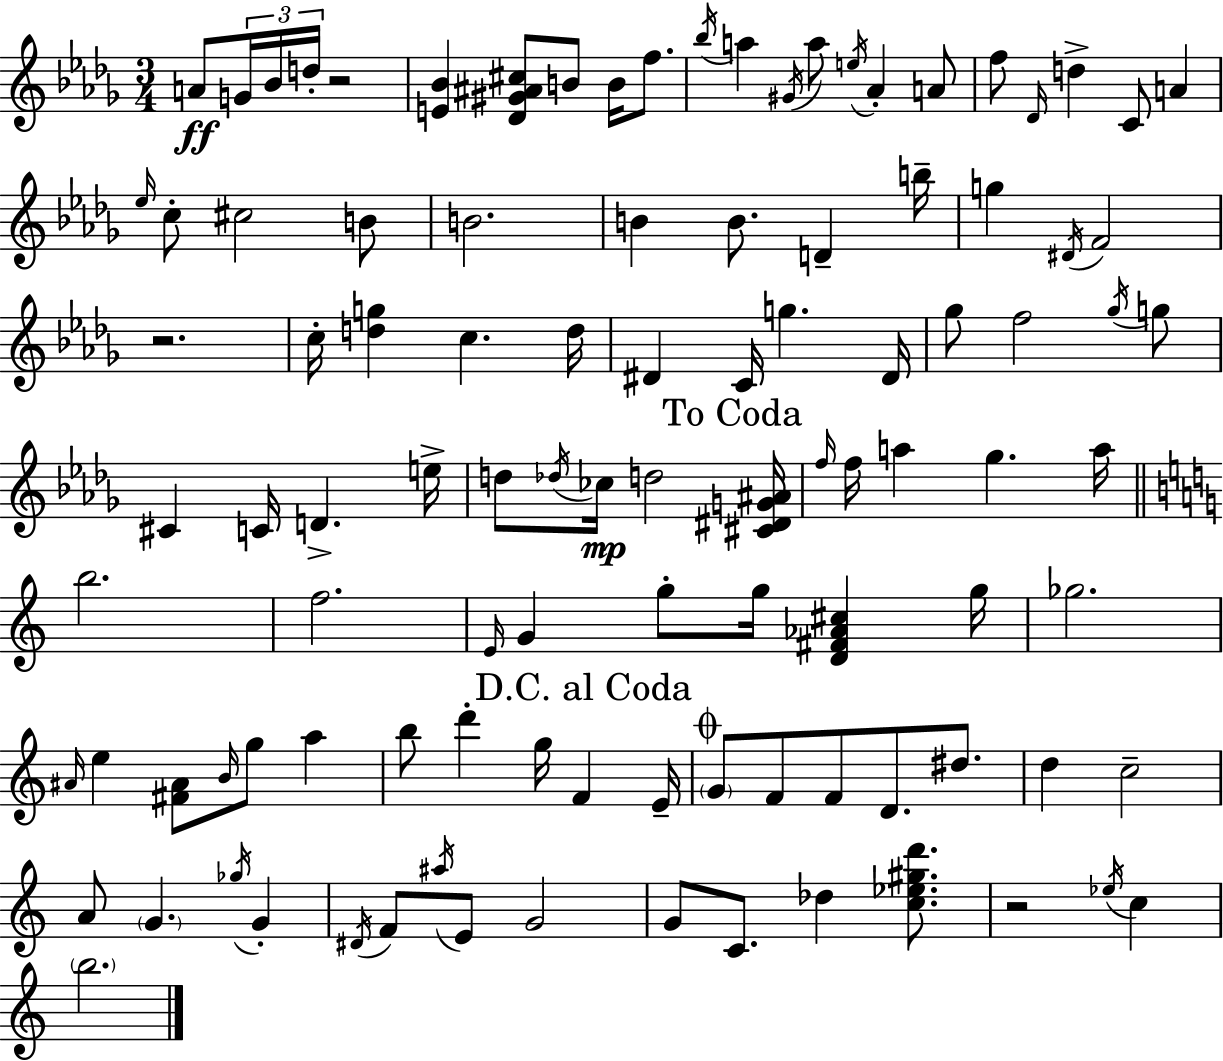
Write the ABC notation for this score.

X:1
T:
M:3/4
L:1/8
K:Bbm
!ff!=A (3=G/2 B/2 .=d/2 z4 | [=EB]2 [D^G^A^c] =B =B/2 f3/2 | {/b/2} =a2 {/^G/2} =a {/=e/2} ._A2 =A | f {D/2} !accent!=d2 C =A2 |
{e/2} .c ^c4 =B | =B6 | =B2 =B3/2 !tenuto!=D2 !tenuto!=b/2 | =g2 {/^D/2} F4 |
z6 | .c/2 [=d=g]2 c3 =d/2 | ^D2 C/2 =g3 ^D/2 | g f4 {/g/2} =g |
^C2 =C/2 !accent!=D3 !accent!=e/2 | =d {/_d/2} !mp!_c/2 =d4 [^C^D=G^A]/2 "^To Coda"| {f/2} f/2 =a2 g3 =a/2 ||
K:C
b6 | f6 | {E/2} G2 .g g/2 [D^F_A^c]2 g/2 | _g6 |
{^A/2} e2 [^F^A] {B/2} g =a2 | b .d'2 g/2 F2 !tenuto!E/2 "^D.C. al Coda"| !coda!G F F D3/2 ^d3/2 | d2 !tenuto!c4 |
A G3 {/_g/2} .=G2 | {/^D/2} F {/^a/2} E G4 | G C3/2 _d2 [c_e^g=d']3/2 | z4 {/_e/2} c2 |
b6 |]